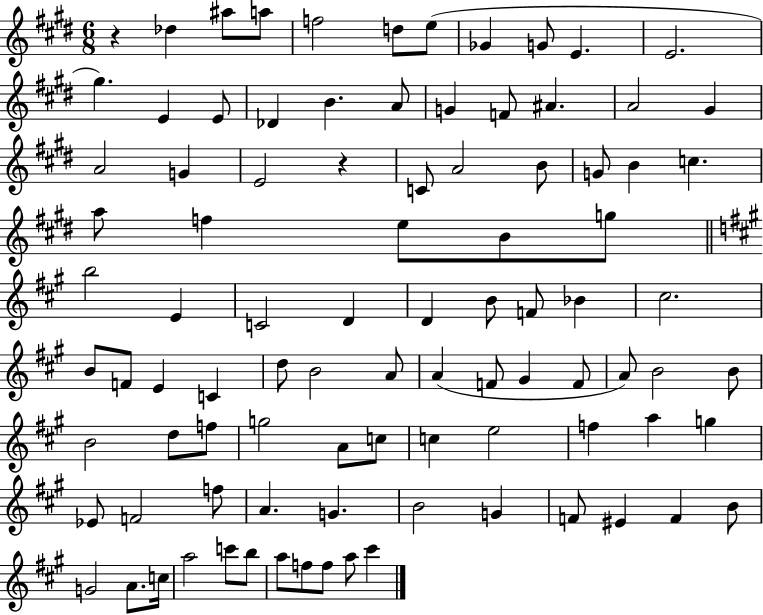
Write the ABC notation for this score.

X:1
T:
M:6/8
L:1/8
K:E
z2 _d2 ^a =a | =f4 =d (e | _G2 =G E3 | E6 |
g3) E2 E | _D2 B3 A | =G2 =F ^A3 | A4 G2 |
A4 =G2 | E4 z2 | =C A4 B | =G B2 =c3 |
a =f2 e B =g ||
K:A
b4 E2 | =C4 D2 | D2 B =F _B2 | c6 |
B =F E2 =C2 | d B4 A | (A2 =F G2 =F | A) B4 B |
B4 d =f | =g4 A =c | =c2 e4 | =f2 a2 =g2 |
_E =F4 =f | A3 =G3 | B4 =G2 | =F ^E2 =F2 B |
=G4 A3/2 =c/2 | a4 =c' b | a =f =f a c'2 |]